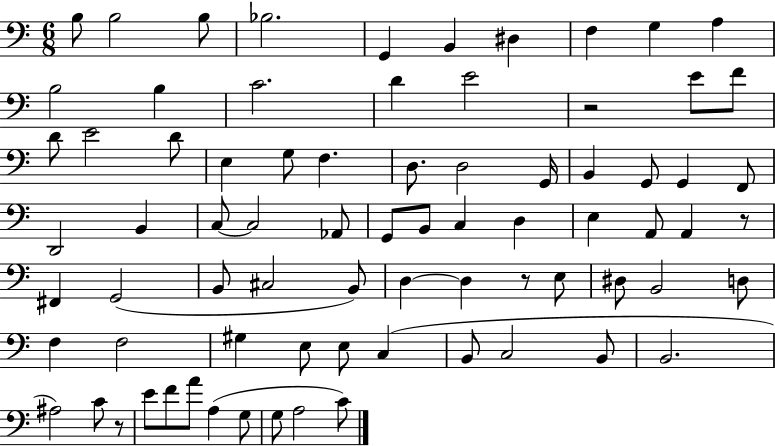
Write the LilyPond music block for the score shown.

{
  \clef bass
  \numericTimeSignature
  \time 6/8
  \key c \major
  b8 b2 b8 | bes2. | g,4 b,4 dis4 | f4 g4 a4 | \break b2 b4 | c'2. | d'4 e'2 | r2 e'8 f'8 | \break d'8 e'2 d'8 | e4 g8 f4. | d8. d2 g,16 | b,4 g,8 g,4 f,8 | \break d,2 b,4 | c8~ c2 aes,8 | g,8 b,8 c4 d4 | e4 a,8 a,4 r8 | \break fis,4 g,2( | b,8 cis2 b,8) | d4~ d4 r8 e8 | dis8 b,2 d8 | \break f4 f2 | gis4 e8 e8 c4( | b,8 c2 b,8 | b,2. | \break ais2) c'8 r8 | e'8 f'8 a'8 a4( g8 | g8 a2 c'8) | \bar "|."
}